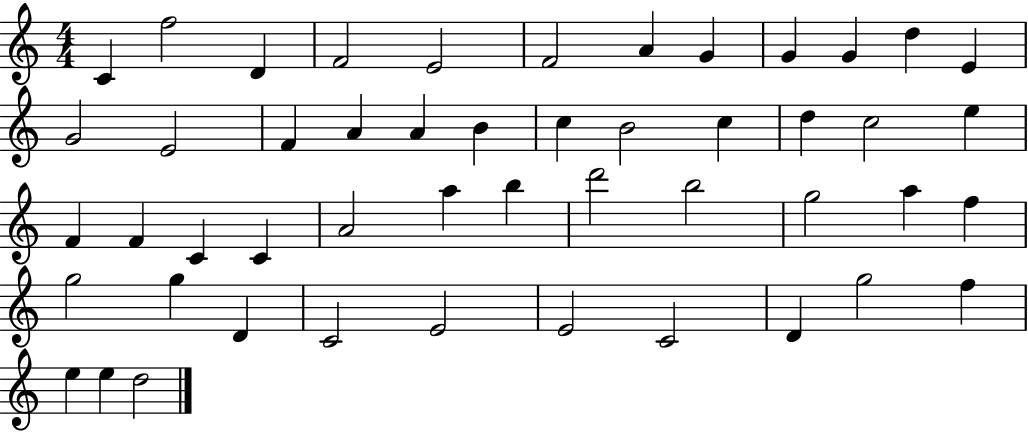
C4/q F5/h D4/q F4/h E4/h F4/h A4/q G4/q G4/q G4/q D5/q E4/q G4/h E4/h F4/q A4/q A4/q B4/q C5/q B4/h C5/q D5/q C5/h E5/q F4/q F4/q C4/q C4/q A4/h A5/q B5/q D6/h B5/h G5/h A5/q F5/q G5/h G5/q D4/q C4/h E4/h E4/h C4/h D4/q G5/h F5/q E5/q E5/q D5/h